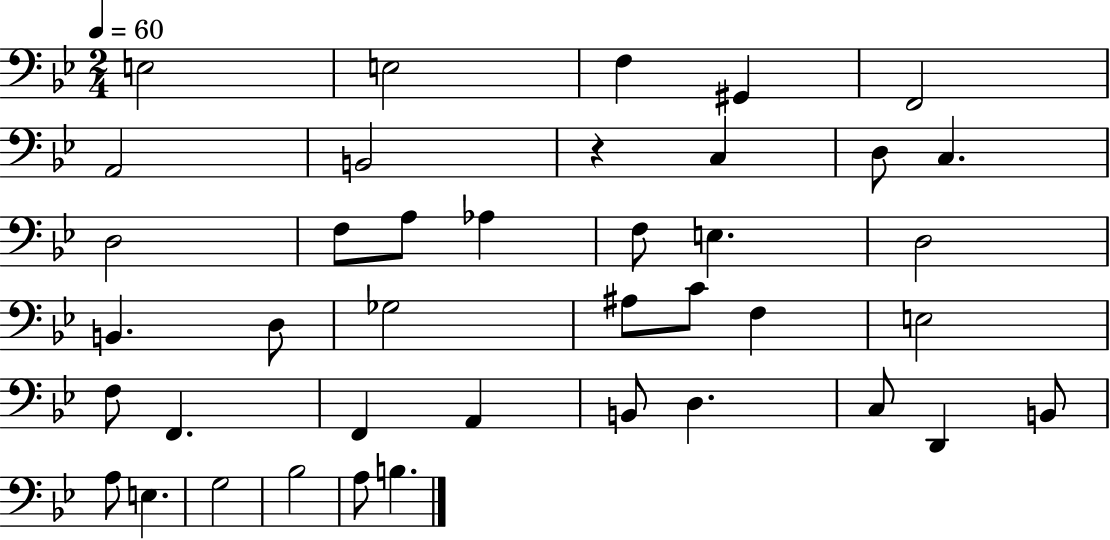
{
  \clef bass
  \numericTimeSignature
  \time 2/4
  \key bes \major
  \tempo 4 = 60
  e2 | e2 | f4 gis,4 | f,2 | \break a,2 | b,2 | r4 c4 | d8 c4. | \break d2 | f8 a8 aes4 | f8 e4. | d2 | \break b,4. d8 | ges2 | ais8 c'8 f4 | e2 | \break f8 f,4. | f,4 a,4 | b,8 d4. | c8 d,4 b,8 | \break a8 e4. | g2 | bes2 | a8 b4. | \break \bar "|."
}